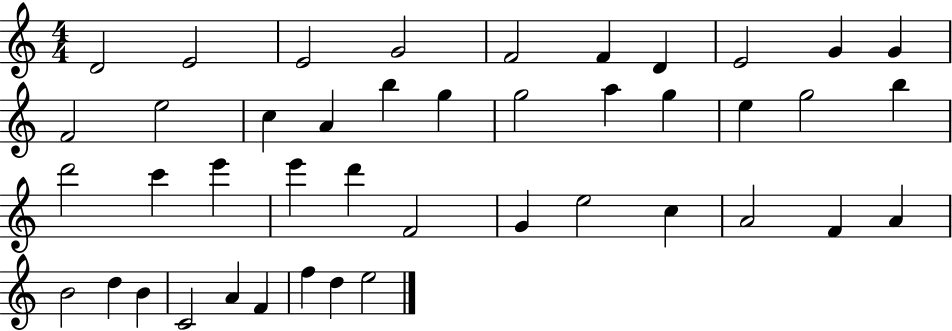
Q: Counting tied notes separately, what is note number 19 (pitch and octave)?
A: G5